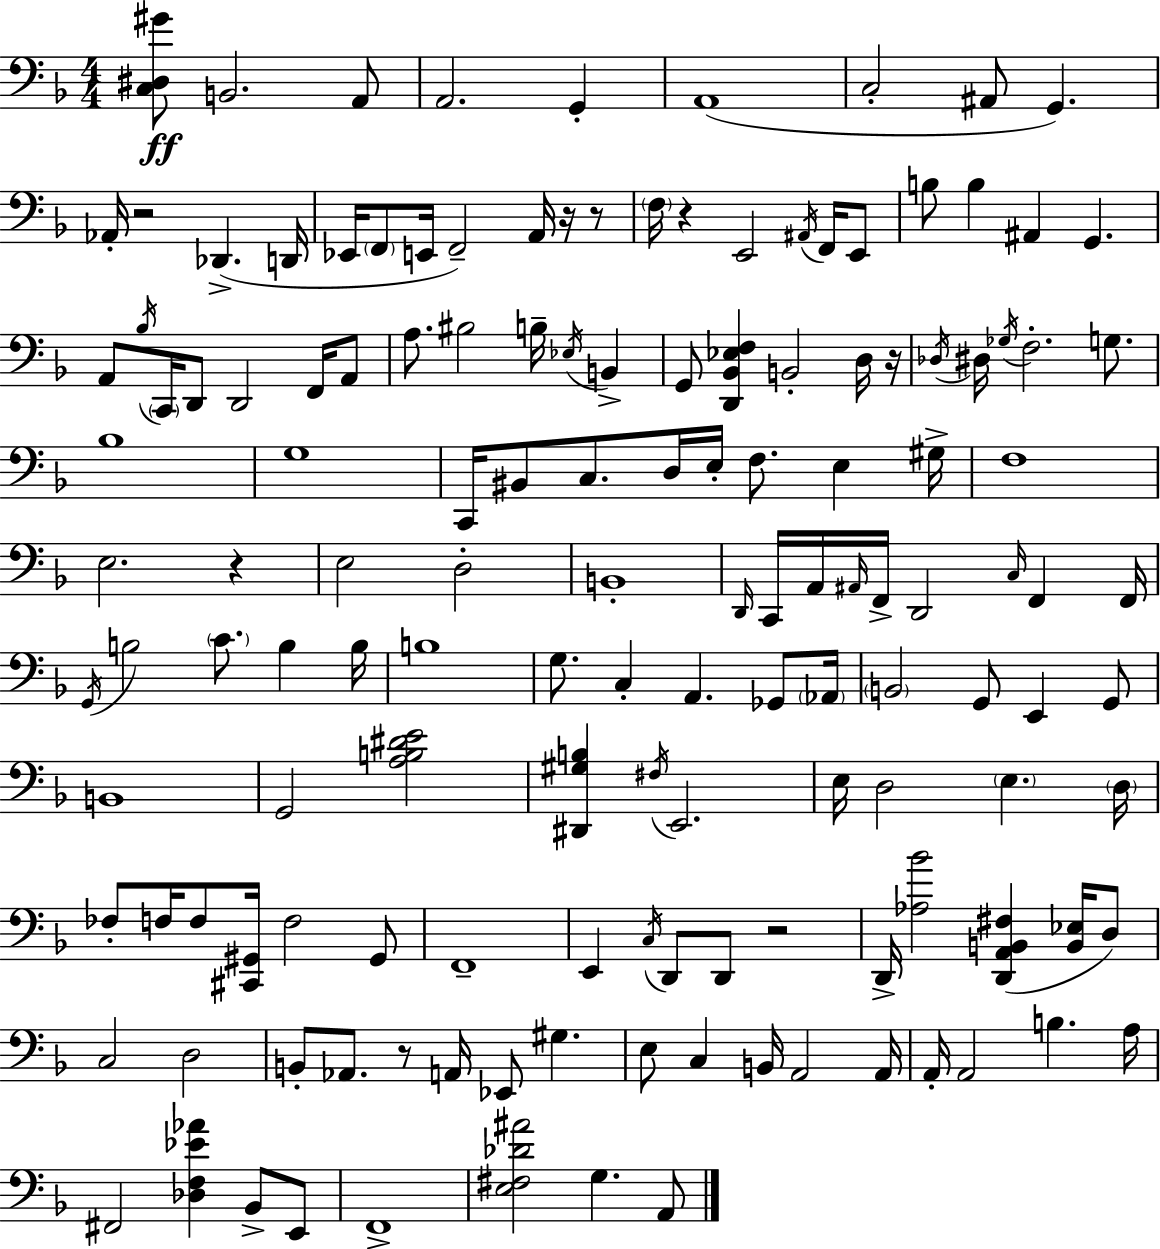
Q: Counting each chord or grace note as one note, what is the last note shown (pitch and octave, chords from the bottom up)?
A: A2